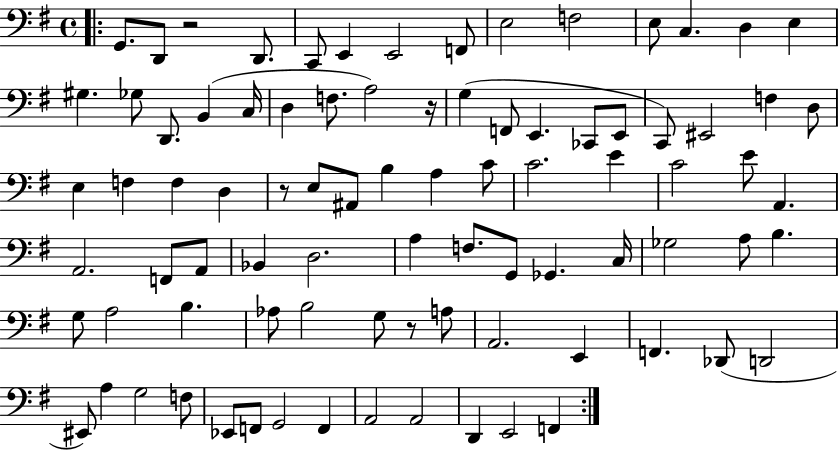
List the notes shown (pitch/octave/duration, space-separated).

G2/e. D2/e R/h D2/e. C2/e E2/q E2/h F2/e E3/h F3/h E3/e C3/q. D3/q E3/q G#3/q. Gb3/e D2/e. B2/q C3/s D3/q F3/e. A3/h R/s G3/q F2/e E2/q. Cb2/e E2/e C2/e E#2/h F3/q D3/e E3/q F3/q F3/q D3/q R/e E3/e A#2/e B3/q A3/q C4/e C4/h. E4/q C4/h E4/e A2/q. A2/h. F2/e A2/e Bb2/q D3/h. A3/q F3/e. G2/e Gb2/q. C3/s Gb3/h A3/e B3/q. G3/e A3/h B3/q. Ab3/e B3/h G3/e R/e A3/e A2/h. E2/q F2/q. Db2/e D2/h E#2/e A3/q G3/h F3/e Eb2/e F2/e G2/h F2/q A2/h A2/h D2/q E2/h F2/q